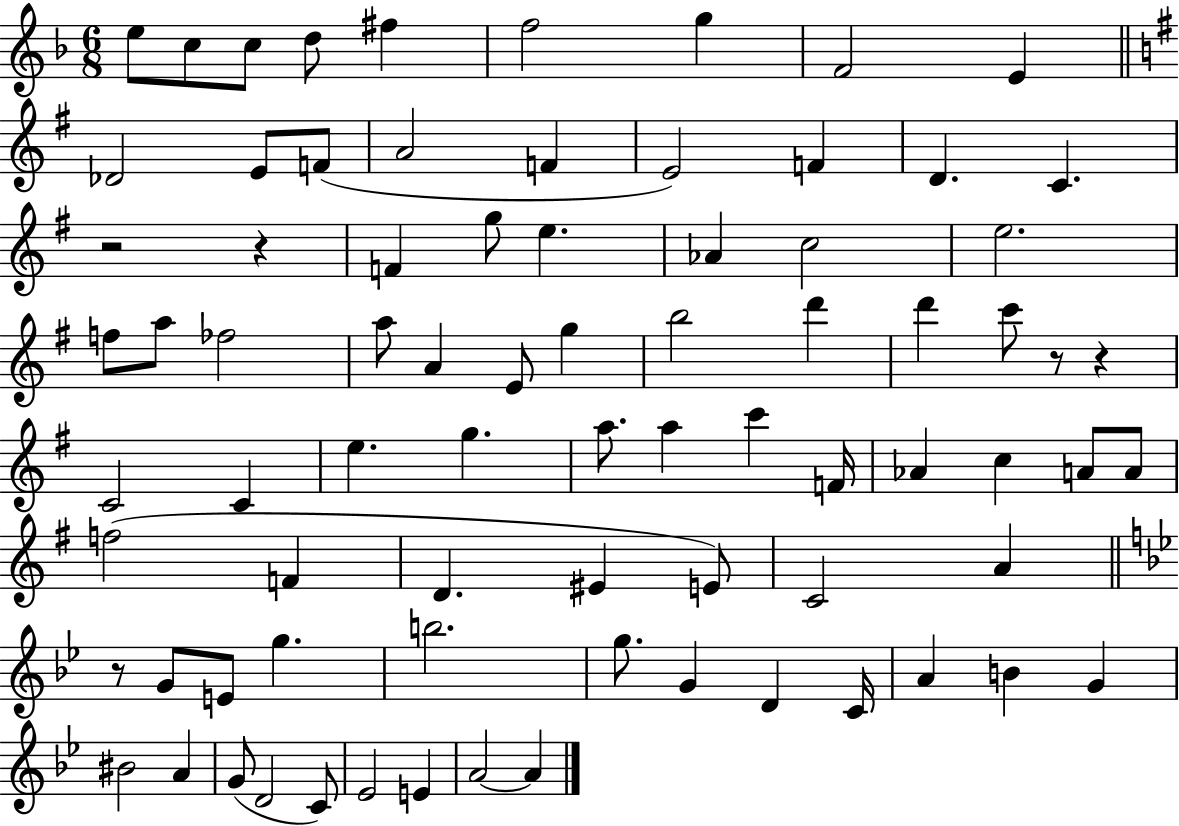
E5/e C5/e C5/e D5/e F#5/q F5/h G5/q F4/h E4/q Db4/h E4/e F4/e A4/h F4/q E4/h F4/q D4/q. C4/q. R/h R/q F4/q G5/e E5/q. Ab4/q C5/h E5/h. F5/e A5/e Fb5/h A5/e A4/q E4/e G5/q B5/h D6/q D6/q C6/e R/e R/q C4/h C4/q E5/q. G5/q. A5/e. A5/q C6/q F4/s Ab4/q C5/q A4/e A4/e F5/h F4/q D4/q. E#4/q E4/e C4/h A4/q R/e G4/e E4/e G5/q. B5/h. G5/e. G4/q D4/q C4/s A4/q B4/q G4/q B#4/h A4/q G4/e D4/h C4/e Eb4/h E4/q A4/h A4/q